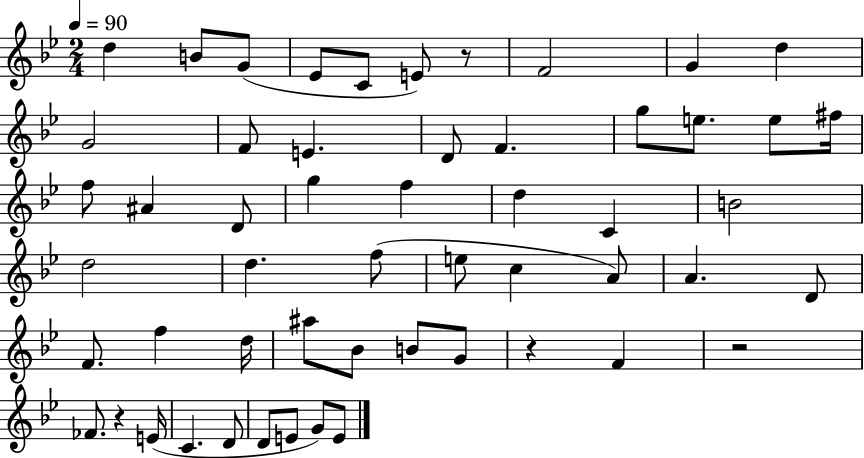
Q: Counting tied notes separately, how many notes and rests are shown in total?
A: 54